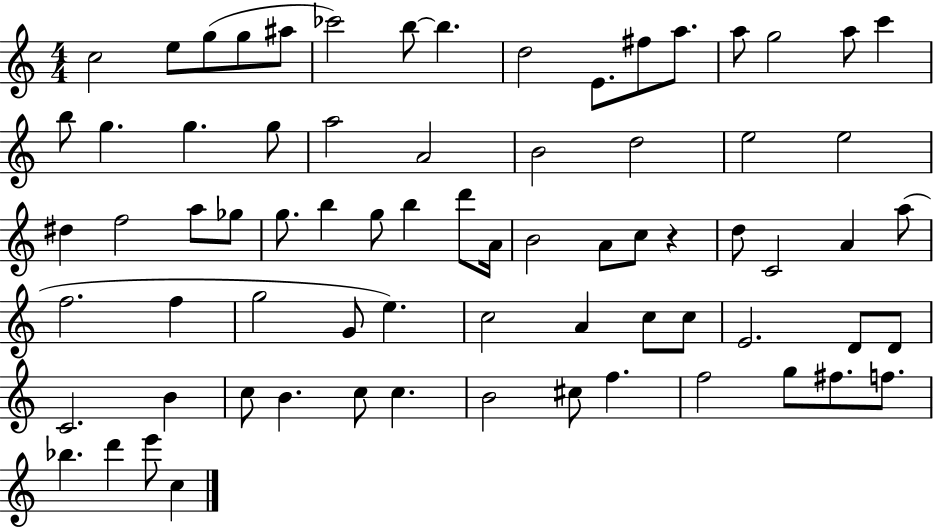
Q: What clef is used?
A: treble